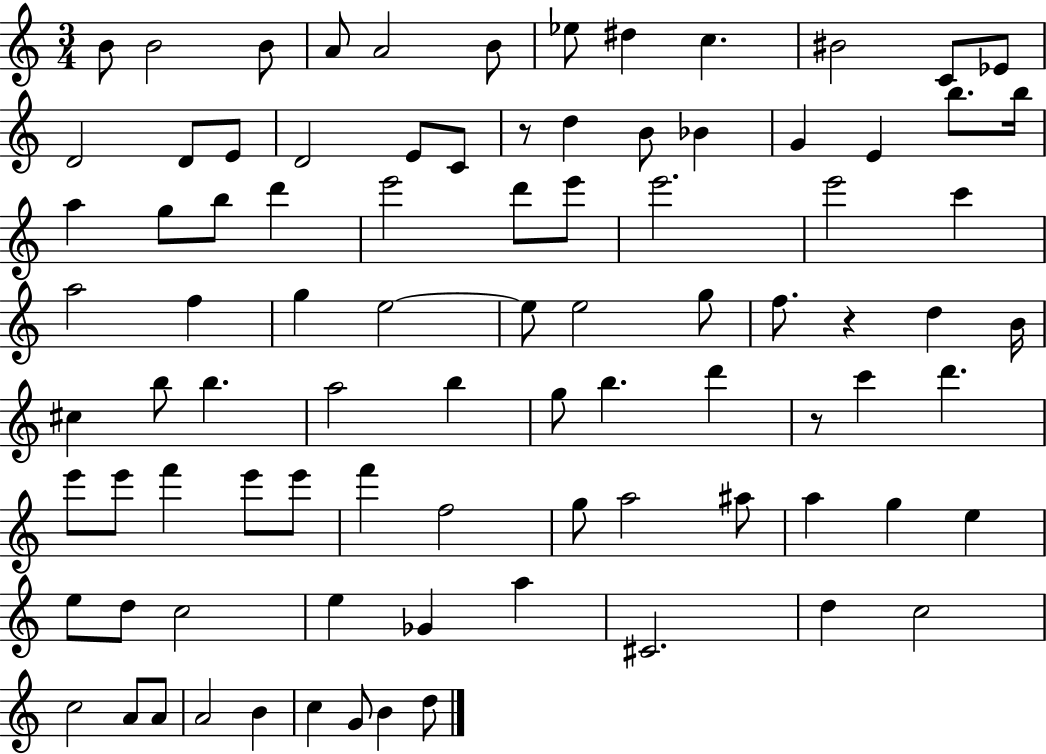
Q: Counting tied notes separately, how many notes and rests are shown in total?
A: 89